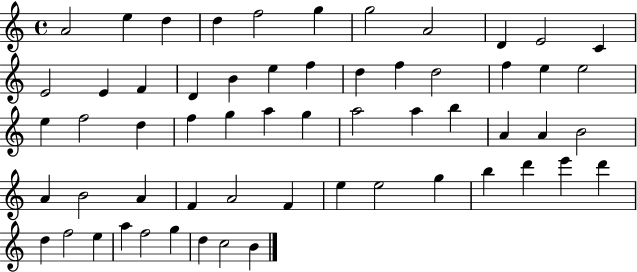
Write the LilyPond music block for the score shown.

{
  \clef treble
  \time 4/4
  \defaultTimeSignature
  \key c \major
  a'2 e''4 d''4 | d''4 f''2 g''4 | g''2 a'2 | d'4 e'2 c'4 | \break e'2 e'4 f'4 | d'4 b'4 e''4 f''4 | d''4 f''4 d''2 | f''4 e''4 e''2 | \break e''4 f''2 d''4 | f''4 g''4 a''4 g''4 | a''2 a''4 b''4 | a'4 a'4 b'2 | \break a'4 b'2 a'4 | f'4 a'2 f'4 | e''4 e''2 g''4 | b''4 d'''4 e'''4 d'''4 | \break d''4 f''2 e''4 | a''4 f''2 g''4 | d''4 c''2 b'4 | \bar "|."
}